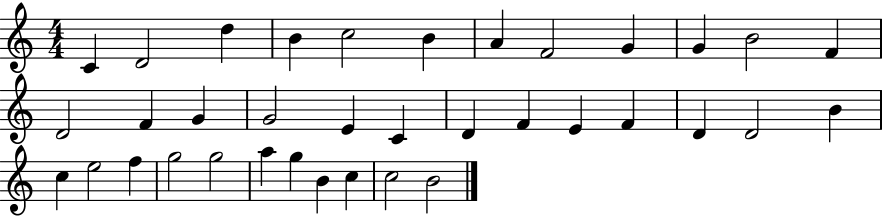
C4/q D4/h D5/q B4/q C5/h B4/q A4/q F4/h G4/q G4/q B4/h F4/q D4/h F4/q G4/q G4/h E4/q C4/q D4/q F4/q E4/q F4/q D4/q D4/h B4/q C5/q E5/h F5/q G5/h G5/h A5/q G5/q B4/q C5/q C5/h B4/h